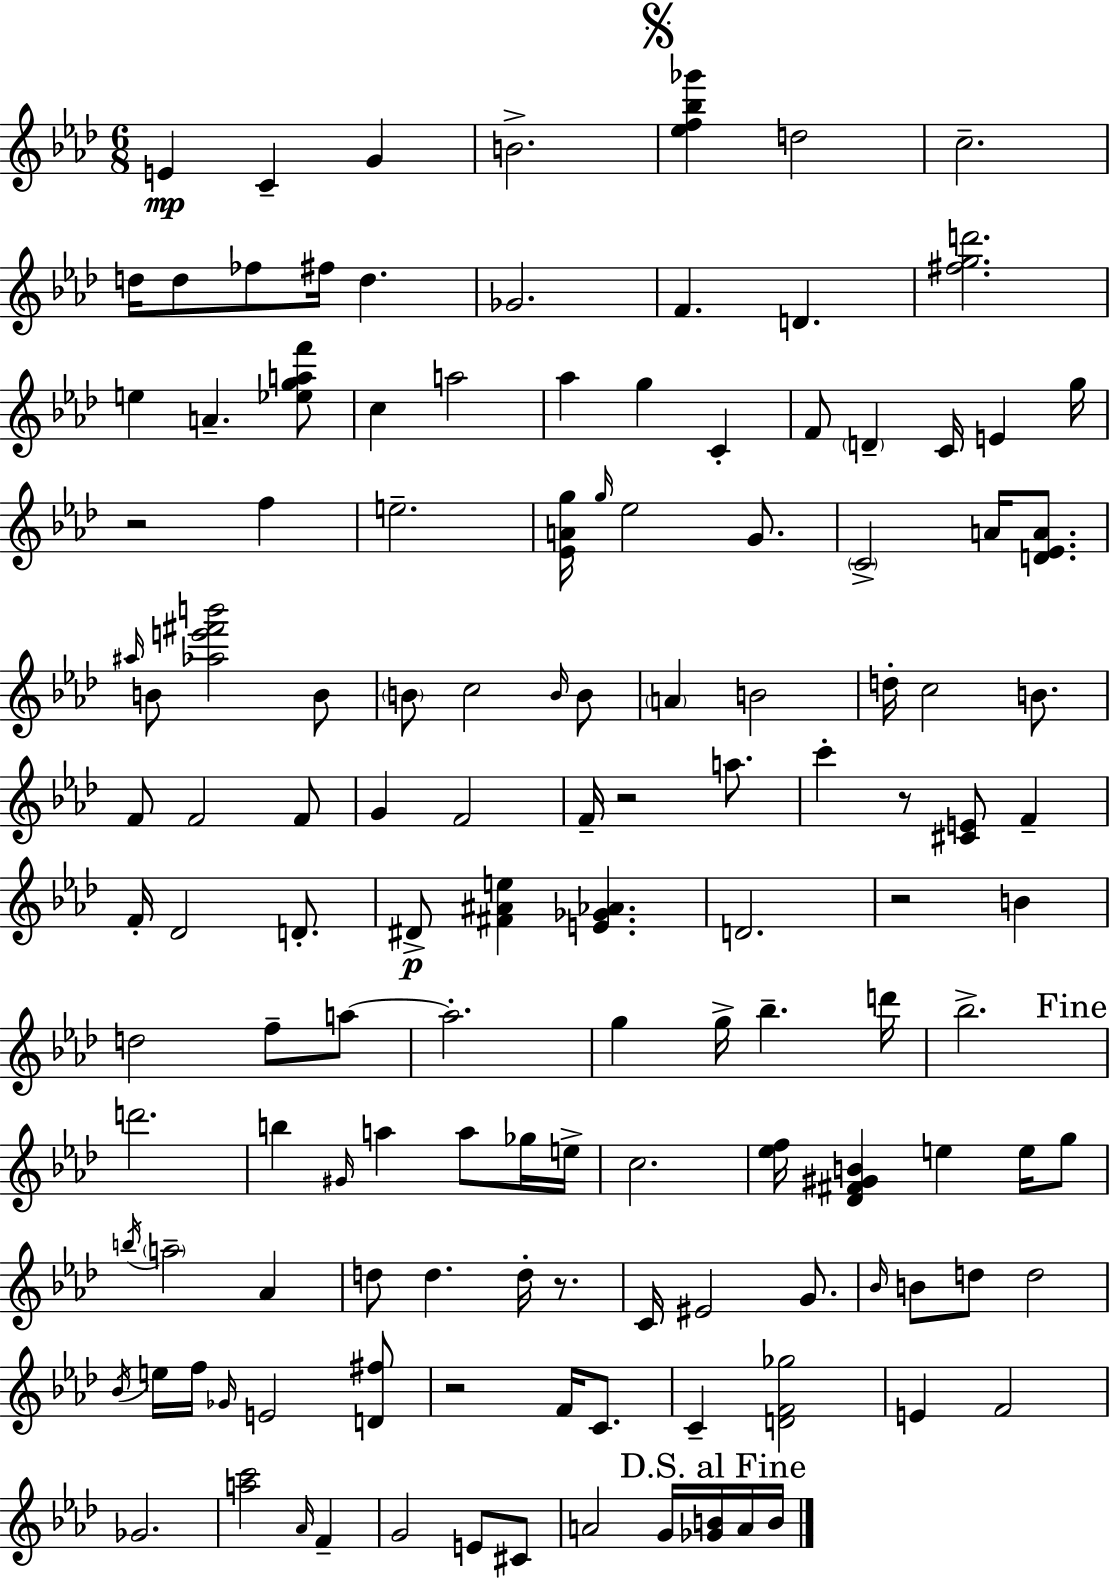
{
  \clef treble
  \numericTimeSignature
  \time 6/8
  \key f \minor
  e'4\mp c'4-- g'4 | b'2.-> | \mark \markup { \musicglyph "scripts.segno" } <ees'' f'' bes'' ges'''>4 d''2 | c''2.-- | \break d''16 d''8 fes''8 fis''16 d''4. | ges'2. | f'4. d'4. | <fis'' g'' d'''>2. | \break e''4 a'4.-- <ees'' g'' a'' f'''>8 | c''4 a''2 | aes''4 g''4 c'4-. | f'8 \parenthesize d'4-- c'16 e'4 g''16 | \break r2 f''4 | e''2.-- | <ees' a' g''>16 \grace { g''16 } ees''2 g'8. | \parenthesize c'2-> a'16 <d' ees' a'>8. | \break \grace { ais''16 } b'8 <aes'' e''' fis''' b'''>2 b'8 | \parenthesize b'8 c''2 \grace { b'16 } b'8 | \parenthesize a'4 b'2 | d''16-. c''2 b'8. | \break f'8 f'2 f'8 | g'4 f'2 | f'16-- r2 a''8. | c'''4-. r8 <cis' e'>8 f'4-- | \break f'16-. des'2 d'8.-. | dis'8->\p <fis' ais' e''>4 <e' ges' aes'>4. | d'2. | r2 b'4 | \break d''2 f''8-- a''8~ | a''2.-. | g''4 g''16-> bes''4.-- d'''16 | bes''2.-> | \break \once \override Score.RehearsalMark.break-visibility = #begin-of-line-invisible \once \override Score.RehearsalMark.self-alignment-X = #RIGHT \mark "Fine" d'''2. | b''4 \grace { gis'16 } a''4 a''8 ges''16 e''16-> | c''2. | <ees'' f''>16 <des' fis' gis' b'>4 e''4 e''16 g''8 | \break \acciaccatura { b''16 } \parenthesize a''2-- aes'4 | d''8 d''4. d''16-. r8. | c'16 eis'2 g'8. | \grace { bes'16 } b'8 d''8 d''2 | \break \acciaccatura { bes'16 } e''16 f''16 \grace { ges'16 } e'2 <d' fis''>8 | r2 f'16 c'8. | c'4-- <d' f' ges''>2 | e'4 f'2 | \break ges'2. | <a'' c'''>2 \grace { aes'16 } f'4-- | g'2 e'8 cis'8 | a'2 g'16 <ges' b'>16 a'16 b'16 | \break \once \override Score.RehearsalMark.break-visibility = #begin-of-line-invisible \once \override Score.RehearsalMark.self-alignment-X = #RIGHT \mark "D.S. al Fine" \bar "|."
}